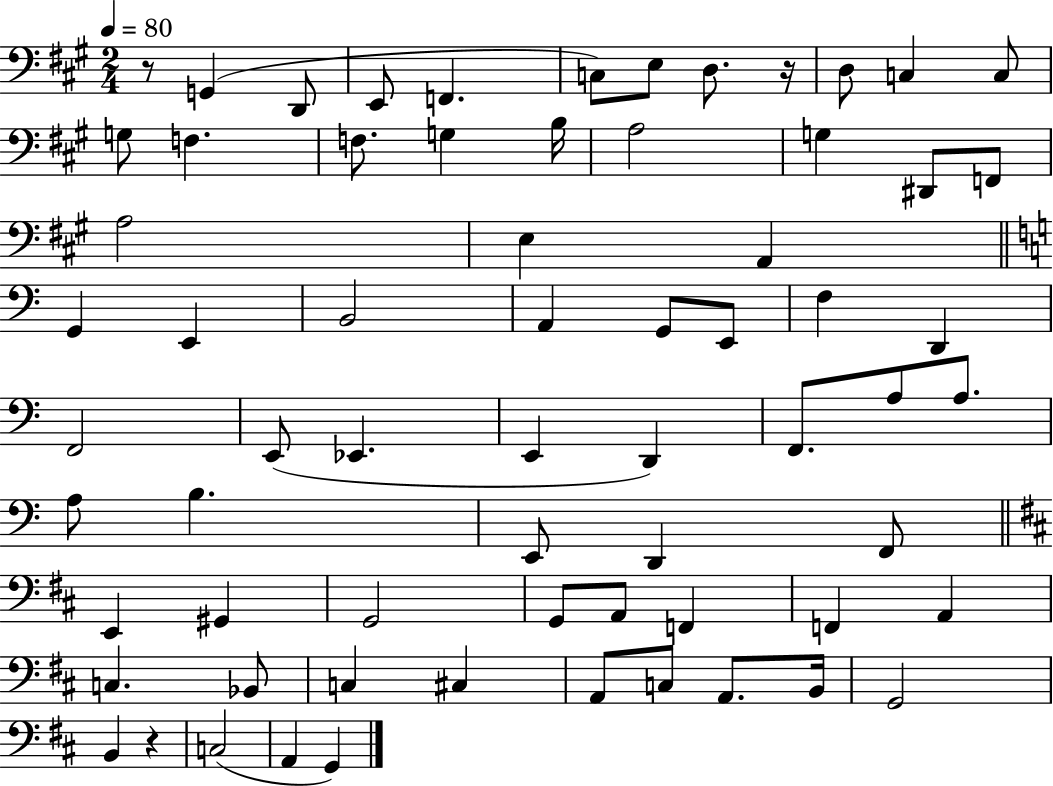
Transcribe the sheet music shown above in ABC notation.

X:1
T:
M:2/4
L:1/8
Q:1/4=80
K:A clef=bass
z (=G,,2 D,, | E,, =F,,3 | =C,) E, D,3/2 z/2 | D, =C,2 =C, |
=G, =F,3 | =F,3/2 =G,2 B,/2 | A,4 | =G,2 ^D,, =F,, |
A,4 | E,2 A,,2 ||
K:Am clef=bass
G,,2 E,,2 | B,,4 | A,,2 G,, E,, | F,2 D,,2 |
F,,4 | (E,, _E,,3 | E,,2 D,,2) | F,,3/2 A, A,3/2 |
A, B,3 | E,, D,,2 F,, ||
K:Bm clef=bass
E,,2 ^G,,2 | G,,4 | G,, A,, =F,,2 | =F,,2 A,,2 |
=C,3 _B,, | =C,2 ^C,2 | A,, =C, A,,3/2 B,,/2 | G,,4 |
B,,2 z2 | (=C,4 | A,,2 G,,2) |]